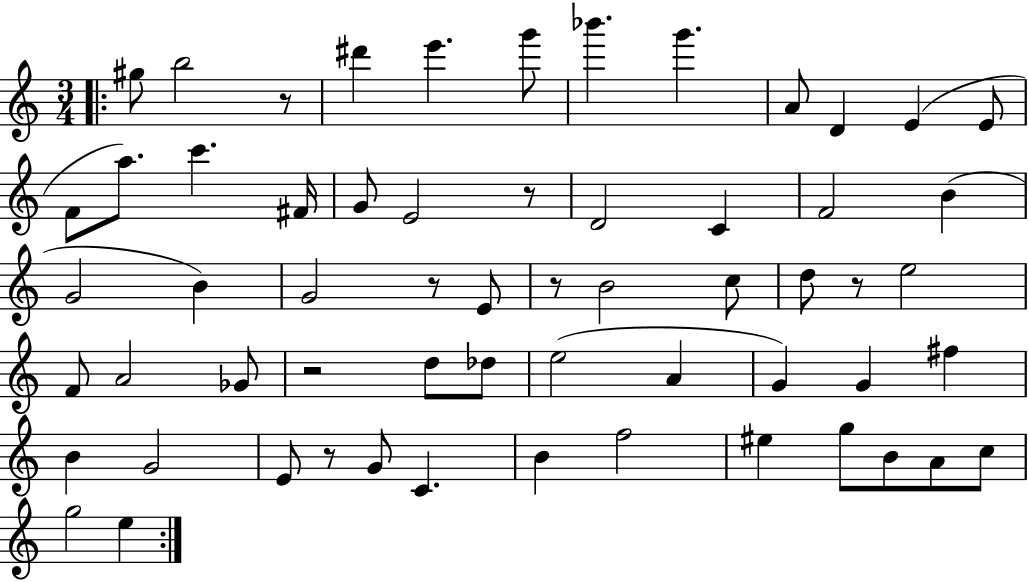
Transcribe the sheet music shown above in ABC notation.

X:1
T:
M:3/4
L:1/8
K:C
|: ^g b4 z | ^d'2 e'3 g' | _b'3 g'3 | A D2 (E2 E |
F a3/2) c'3 ^F/2 | G E4 z | D4 C2 | F4 (B2 |
G4 B2) | G4 z E | z B4 c | d z e4 |
F A4 _G | z4 d _d | (e4 A2 | G2) G2 ^f2 |
B2 G4 | E z G C3 | B2 f4 | ^e2 g B A c |
g4 e2 :|